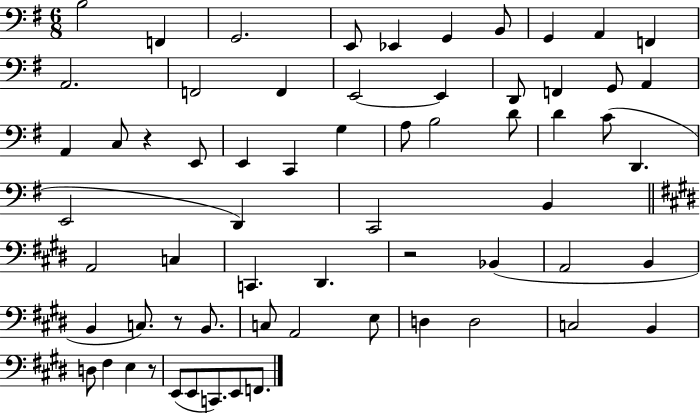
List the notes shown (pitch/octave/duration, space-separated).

B3/h F2/q G2/h. E2/e Eb2/q G2/q B2/e G2/q A2/q F2/q A2/h. F2/h F2/q E2/h E2/q D2/e F2/q G2/e A2/q A2/q C3/e R/q E2/e E2/q C2/q G3/q A3/e B3/h D4/e D4/q C4/e D2/q. E2/h D2/q C2/h B2/q A2/h C3/q C2/q. D#2/q. R/h Bb2/q A2/h B2/q B2/q C3/e. R/e B2/e. C3/e A2/h E3/e D3/q D3/h C3/h B2/q D3/e F#3/q E3/q R/e E2/e E2/e C2/e. E2/e F2/e.